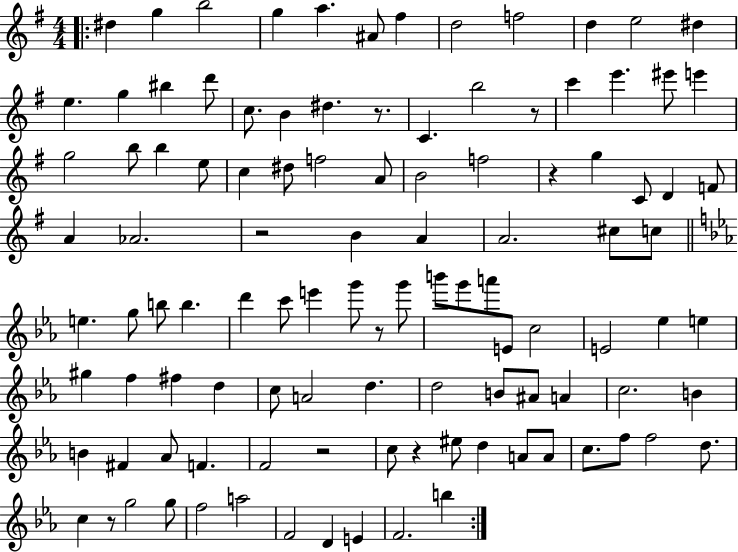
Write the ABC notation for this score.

X:1
T:
M:4/4
L:1/8
K:G
|: ^d2 g2 b4 | g2 a3 ^A f2 | d4 =f4 | d2 e4 ^d2 |
e3 g2 ^b2 d' | c3/2 B2 ^d3 z3/2 | C3 b4 z | c'2 e'3 ^e' =e'2 |
g4 b b2 e | c2 ^d =f4 A | B4 =f4 | z2 g2 C D2 =F |
A2 _A6 | z4 B2 A2 | A6 ^c =c ||
K:Cm
=e3 g =b =b3 | d'2 c' =e'2 g' z g' | =b' g' =a' =E c4 | =E4 _e2 =e2 |
^g2 f2 ^f2 d2 | c =A4 d3 | d4 =B ^A =A2 | c6 =B2 |
=B2 ^F2 A =F3 | F4 z4 | c z2 ^e d2 =A =A | c3/2 f f4 d3/2 |
c2 z g4 g | f4 =a4 | F4 D2 =E2 | F6 =b2 :|